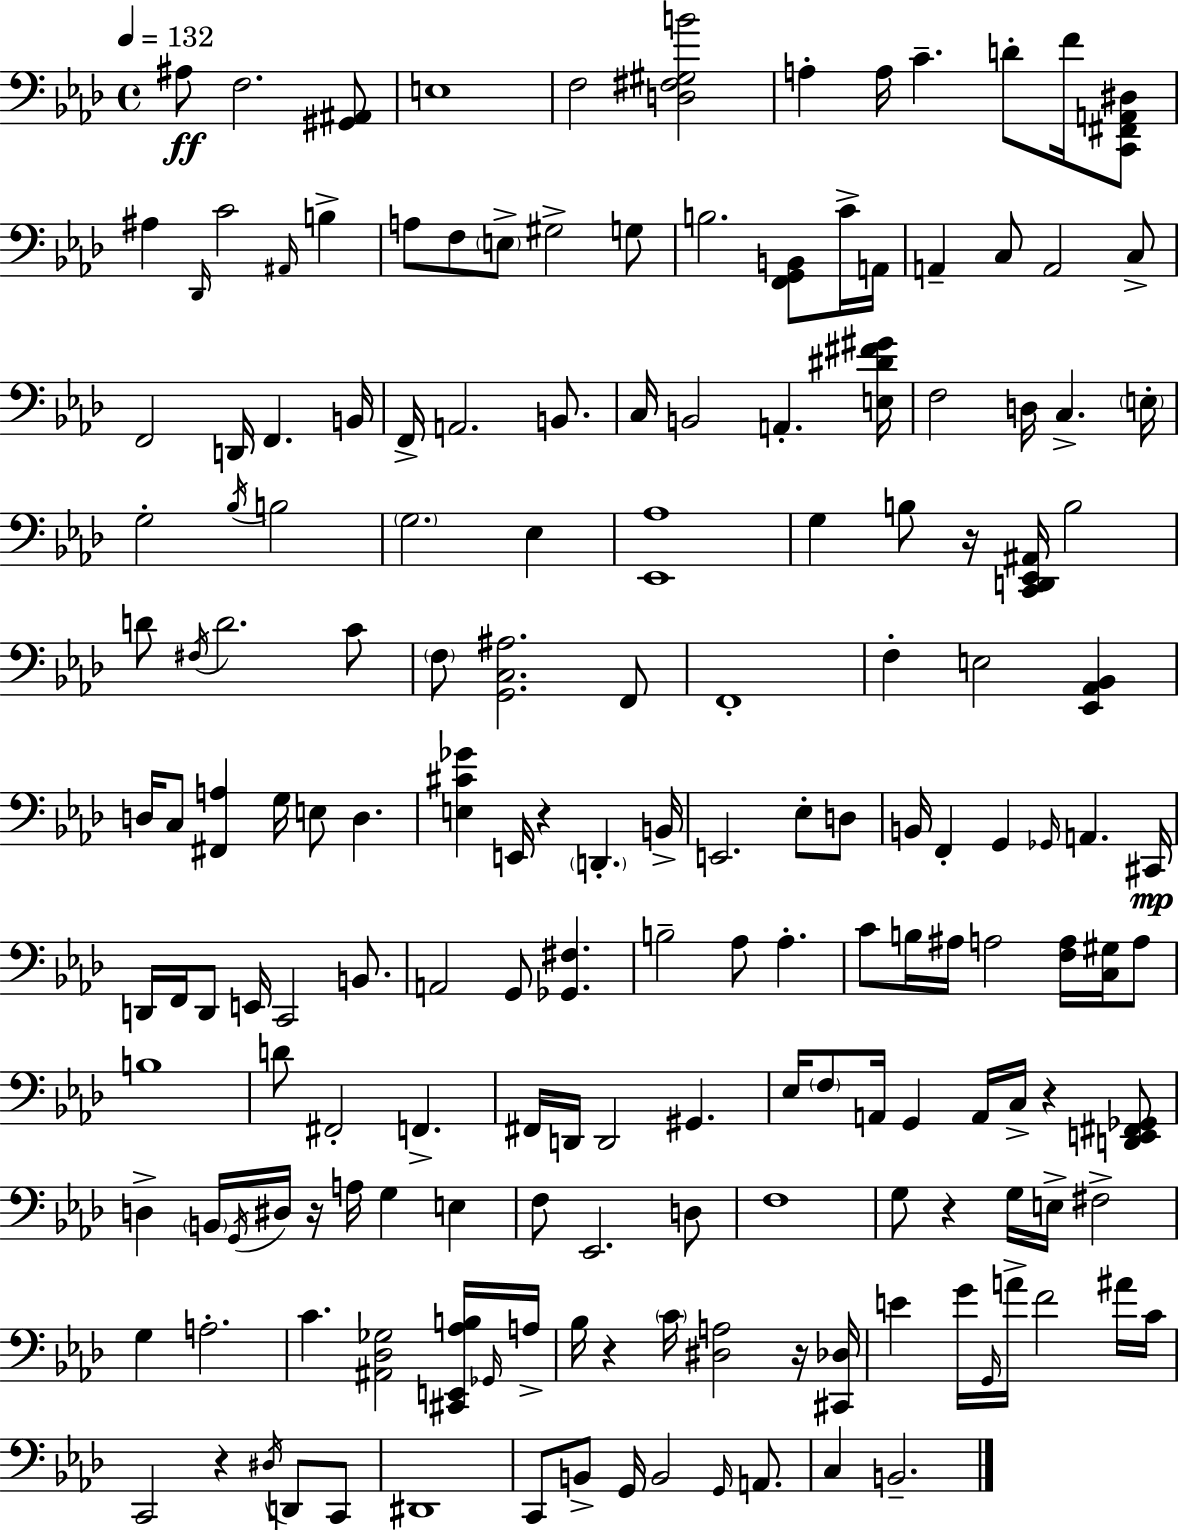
{
  \clef bass
  \time 4/4
  \defaultTimeSignature
  \key f \minor
  \tempo 4 = 132
  ais8\ff f2. <gis, ais,>8 | e1 | f2 <d fis gis b'>2 | a4-. a16 c'4.-- d'8-. f'16 <c, fis, a, dis>8 | \break ais4 \grace { des,16 } c'2 \grace { ais,16 } b4-> | a8 f8 \parenthesize e8-> gis2-> g8 | b2. <f, g, b,>8 c'16-> a,16 | a,4-- c8 a,2 c8-> | \break f,2 d,16 f,4. b,16 | f,16-> a,2. b,8. | c16 b,2 a,4.-. <e dis' fis' gis'>16 | f2 d16 c4.-> \parenthesize e16-. | \break g2-. \acciaccatura { bes16 } b2 | \parenthesize g2. ees4 | <ees, aes>1 | g4 b8 r16 <c, d, ees, ais,>16 b2 | \break d'8 \acciaccatura { fis16 } d'2. c'8 | \parenthesize f8 <g, c ais>2. f,8 | f,1-. | f4-. e2 <ees, aes, bes,>4 | \break d16 c8 <fis, a>4 g16 e8 d4. | <e cis' ges'>4 e,16 r4 \parenthesize d,4.-. b,16-> | e,2. ees8-. d8 | b,16 f,4-. g,4 \grace { ges,16 } a,4. cis,16\mp | \break d,16 f,16 d,8 e,16 c,2 b,8. | a,2 g,8 <ges, fis>4. | b2-- aes8 aes4.-. | c'8 b16 ais16 a2 <f a>16 <c gis>16 a8 | \break b1 | d'8 fis,2-. f,4.-> | fis,16 d,16 d,2 gis,4. | ees16 \parenthesize f8 a,16 g,4 a,16 c16-> r4 <d, e, fis, ges,>8 | \break d4-> \parenthesize b,16 \acciaccatura { g,16 } dis16 r16 a16 g4 e4 | f8 ees,2. d8 | f1 | g8 r4 g16 e16-> fis2-> | \break g4 a2.-. | c'4. <ais, des ges>2 <cis, e, aes b>16 \grace { ges,16 } a16-> | bes16 r4 \parenthesize c'16 <dis a>2 r16 <cis, des>16 | e'4 g'16 \grace { g,16 } a'16-> f'2 ais'16 c'16 | \break c,2 r4 \acciaccatura { dis16 } d,8 c,8 | dis,1 | c,8 b,8-> g,16 b,2 \grace { g,16 } a,8. | c4 b,2.-- | \break \bar "|."
}